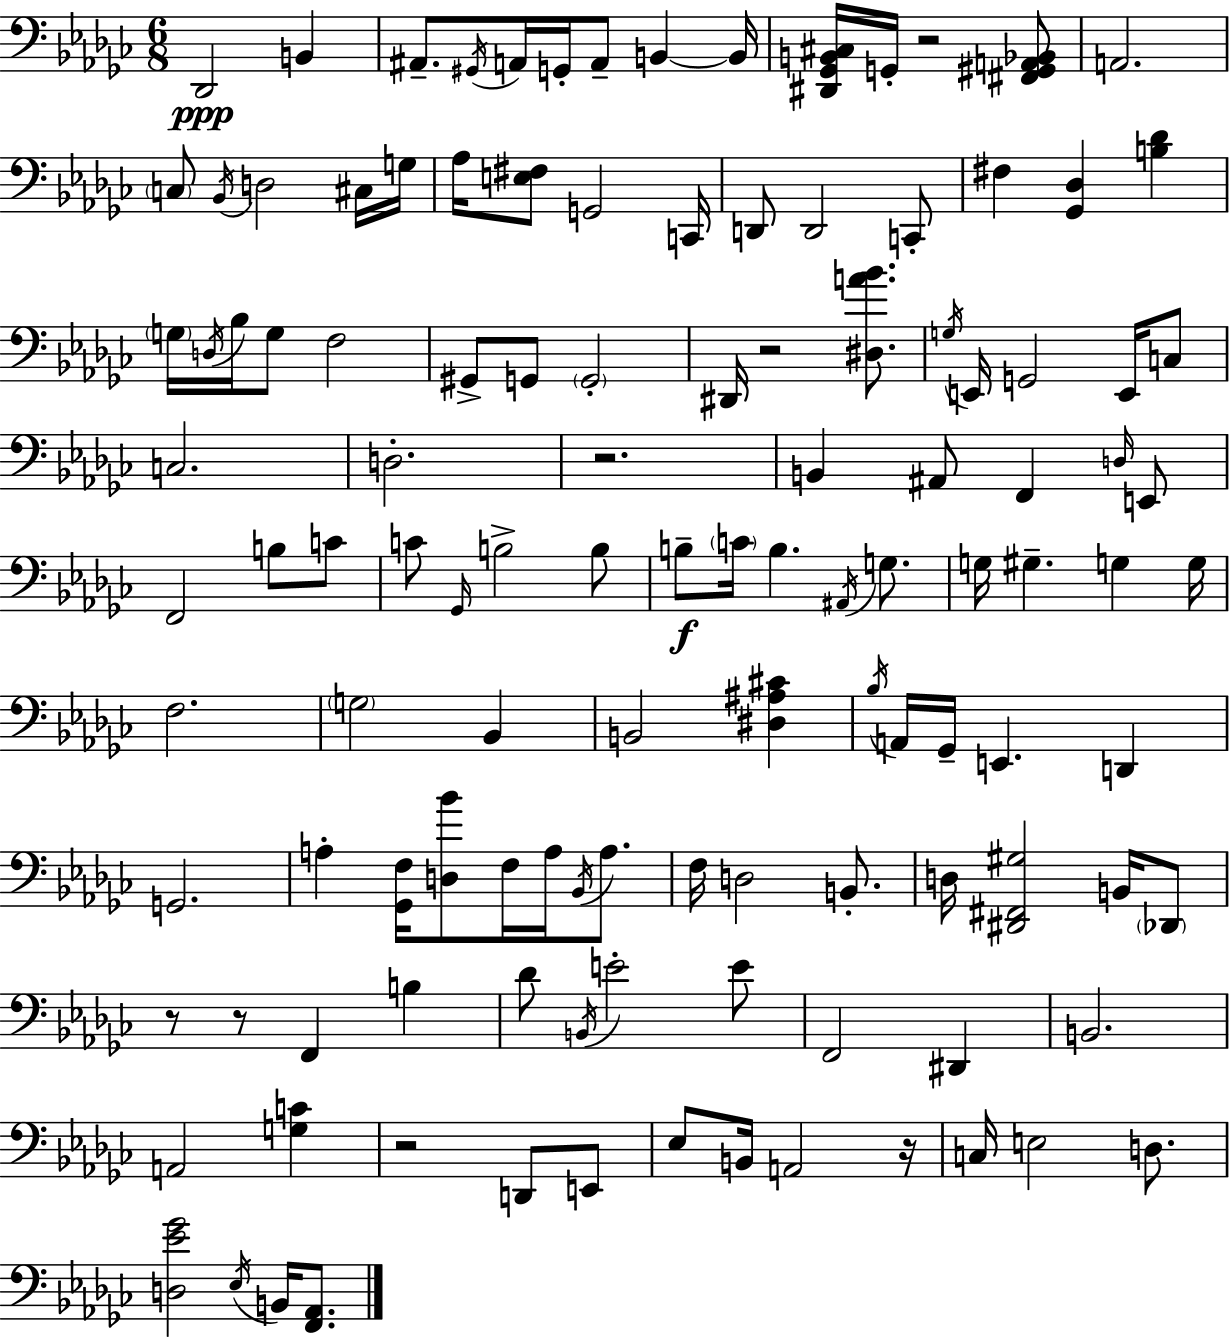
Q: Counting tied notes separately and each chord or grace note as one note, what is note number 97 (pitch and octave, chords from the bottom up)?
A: E4